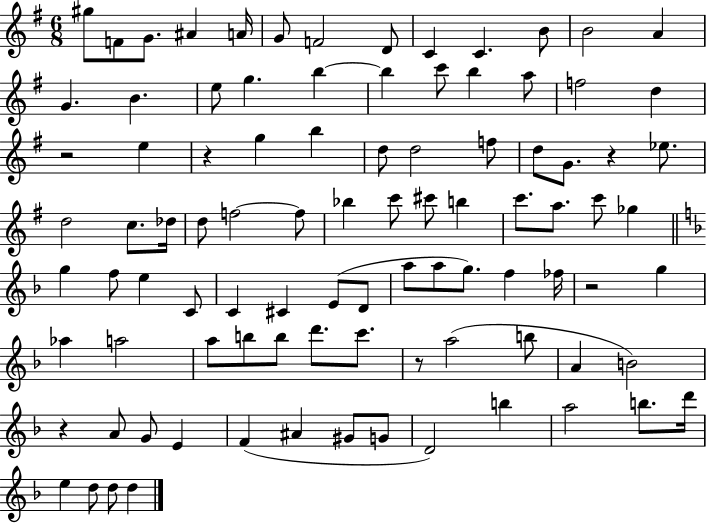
G#5/e F4/e G4/e. A#4/q A4/s G4/e F4/h D4/e C4/q C4/q. B4/e B4/h A4/q G4/q. B4/q. E5/e G5/q. B5/q B5/q C6/e B5/q A5/e F5/h D5/q R/h E5/q R/q G5/q B5/q D5/e D5/h F5/e D5/e G4/e. R/q Eb5/e. D5/h C5/e. Db5/s D5/e F5/h F5/e Bb5/q C6/e C#6/e B5/q C6/e. A5/e. C6/e Gb5/q G5/q F5/e E5/q C4/e C4/q C#4/q E4/e D4/e A5/e A5/e G5/e. F5/q Fb5/s R/h G5/q Ab5/q A5/h A5/e B5/e B5/e D6/e. C6/e. R/e A5/h B5/e A4/q B4/h R/q A4/e G4/e E4/q F4/q A#4/q G#4/e G4/e D4/h B5/q A5/h B5/e. D6/s E5/q D5/e D5/e D5/q